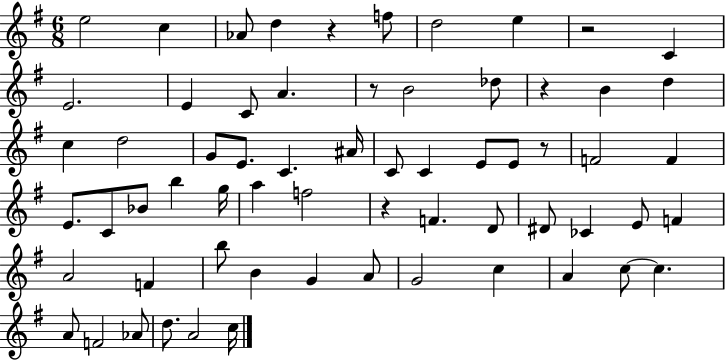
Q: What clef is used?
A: treble